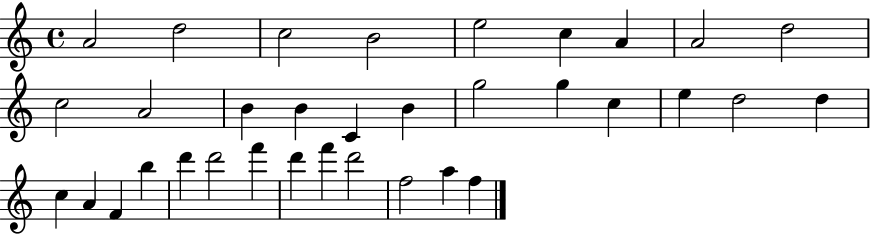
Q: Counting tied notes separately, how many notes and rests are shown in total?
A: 34